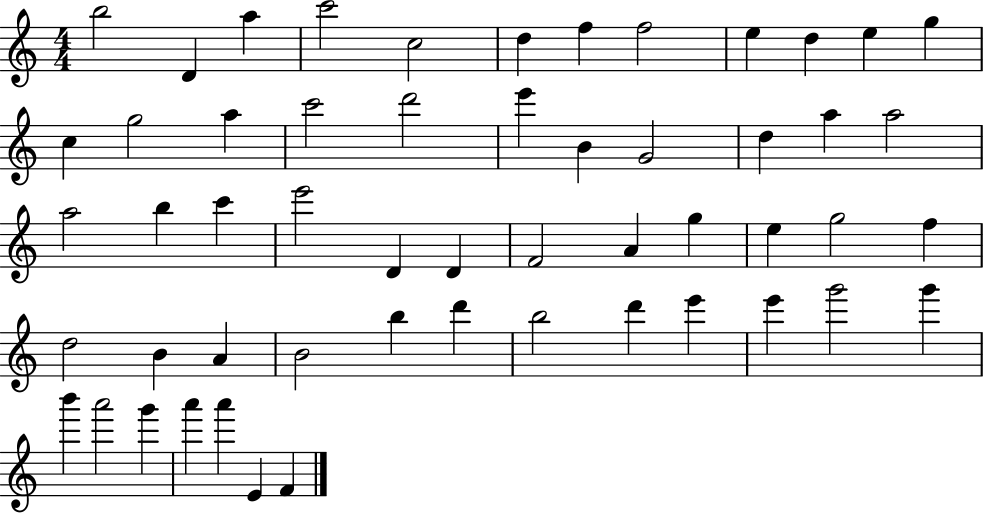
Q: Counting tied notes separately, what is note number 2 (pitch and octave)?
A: D4